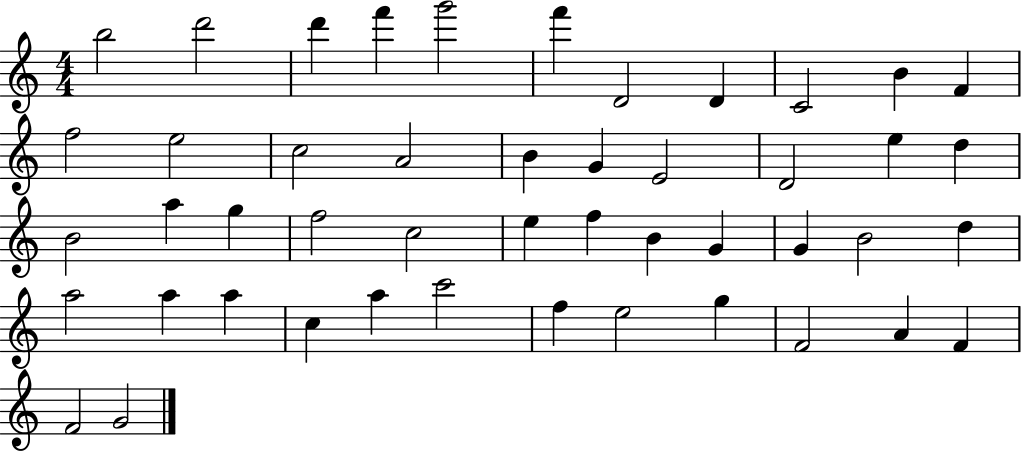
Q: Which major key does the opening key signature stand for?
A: C major